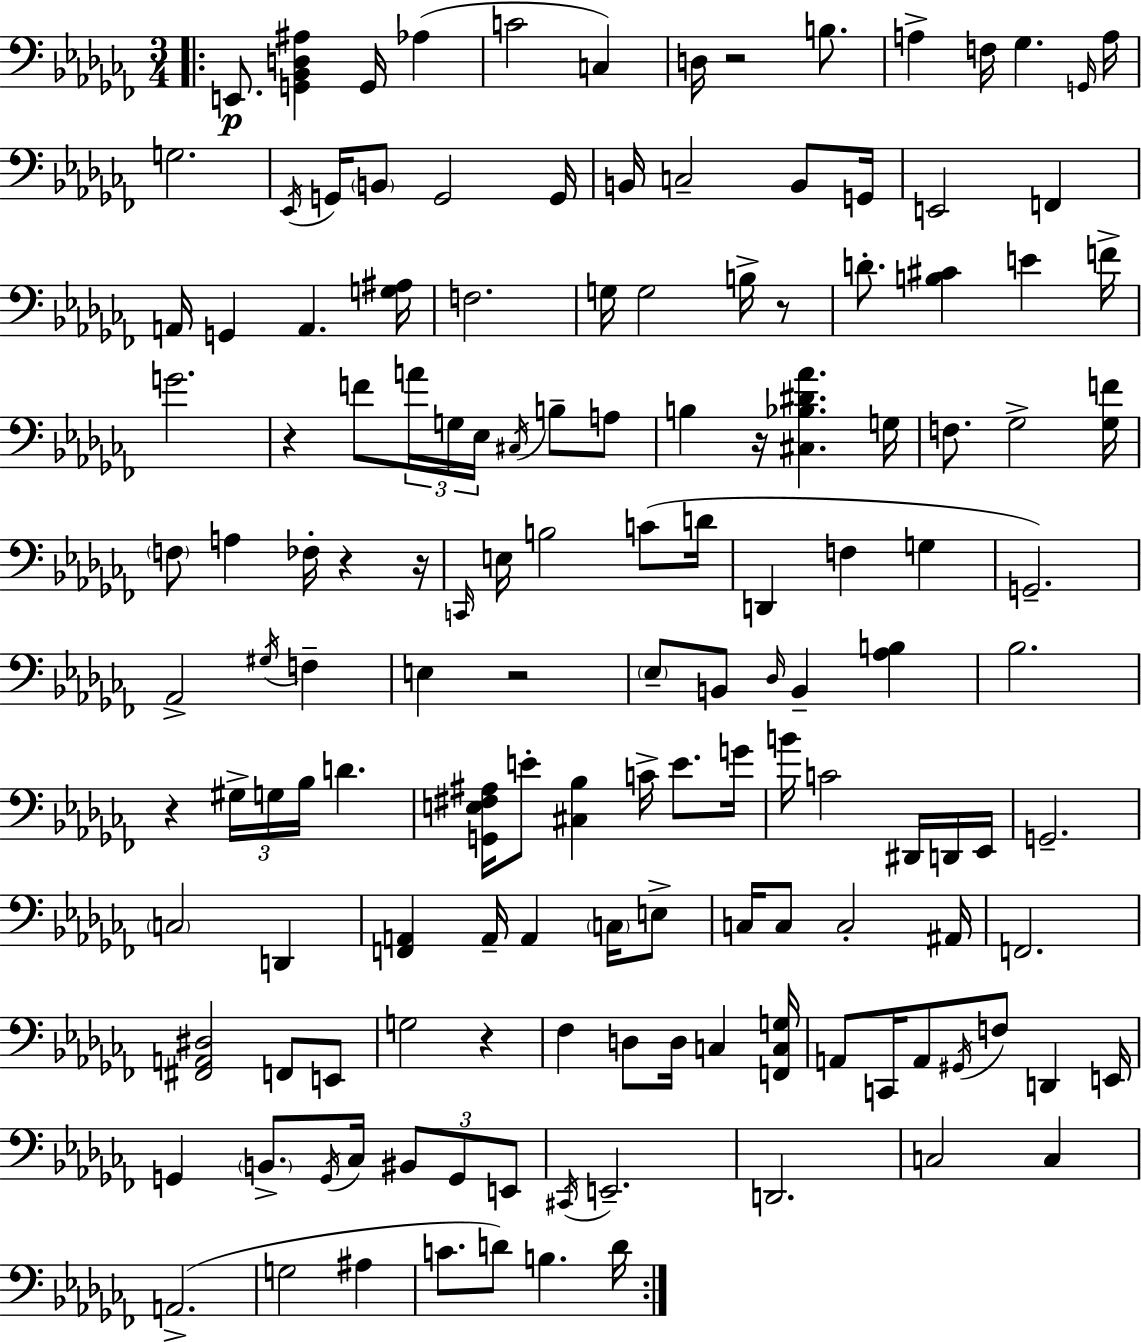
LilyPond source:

{
  \clef bass
  \numericTimeSignature
  \time 3/4
  \key aes \minor
  \repeat volta 2 { \bar ".|:" e,8.\p <g, bes, d ais>4 g,16 aes4( | c'2 c4) | d16 r2 b8. | a4-> f16 ges4. \grace { g,16 } a16 | \break g2. | \acciaccatura { ees,16 } g,16 \parenthesize b,8 g,2 g,16 | b,16 c2-- b,8 g,16 | e,2 f,4 | \break a,16 g,4 a,4. <g ais>16 | f2. | g16 g2 b16-> r8 | d'8.-. <b cis'>4 e'4 f'16-> | \break g'2. | r4 f'8 \tuplet 3/2 { a'16 g16 ees16 } \acciaccatura { cis16 } b8-- a8 | b4 r16 <cis bes dis' aes'>4. g16 | f8. ges2-> <ges f'>16 | \break \parenthesize f8 a4 fes16-. r4 r16 | \grace { c,16 } e16 b2 c'8( d'16 | d,4 f4 g4 | g,2.--) | \break aes,2-> \acciaccatura { gis16 } f4-- | e4 r2 | \parenthesize ees8-- b,8 \grace { des16 } b,4-- <aes b>4 | bes2. | \break r4 \tuplet 3/2 { gis16-> g16 bes16 } d'4. | <g, e fis ais>16 e'8-. <cis bes>4 c'16-> e'8. g'16 | b'16 c'2 dis,16 d,16 ees,16 | g,2.-- | \break \parenthesize c2 d,4 | <f, a,>4 a,16-- a,4 \parenthesize c16 e8-> | c16 c8 c2-. ais,16 | f,2. | \break <fis, a, dis>2 f,8 e,8 | g2 r4 | fes4 d8 d16 c4 <f, c g>16 | a,8 c,16 a,8 \acciaccatura { gis,16 } f8 d,4 e,16 | \break g,4 \parenthesize b,8.-> \acciaccatura { g,16 } ces16 \tuplet 3/2 { bis,8 g,8 e,8 } | \acciaccatura { cis,16 } e,2.-- | d,2. | c2 c4 | \break a,2.->( | g2 ais4 | c'8. d'8) b4. d'16 | }
}